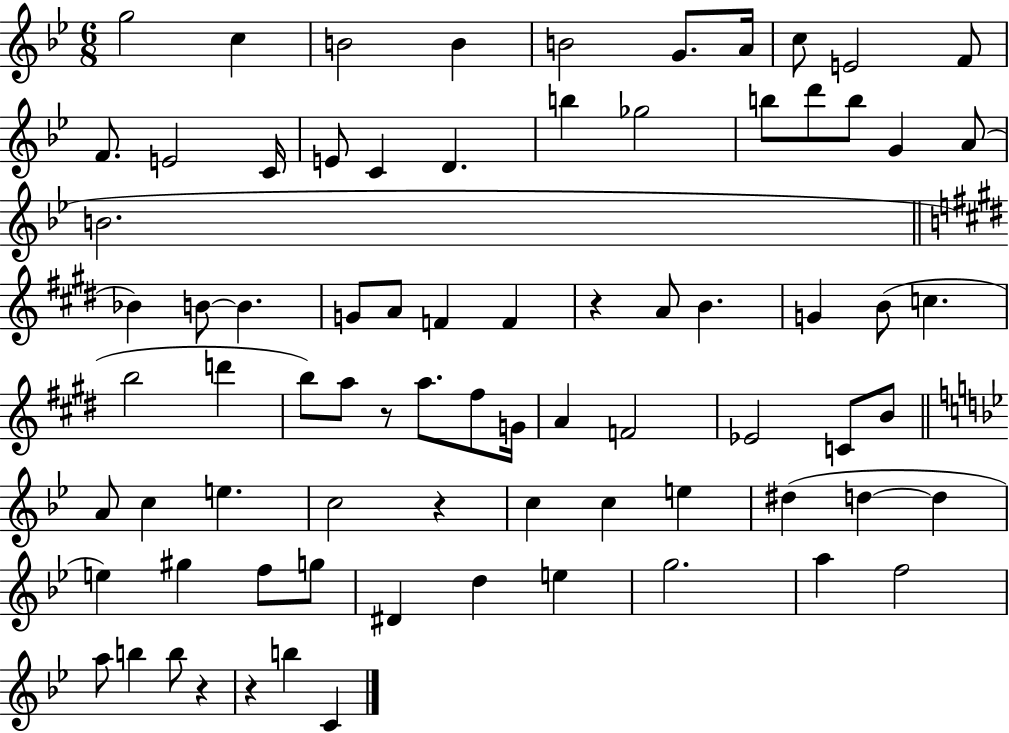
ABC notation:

X:1
T:
M:6/8
L:1/8
K:Bb
g4 c2 | =B4 =B2 | =B4 G3/2 A/2 | c =E4 F |
F3/2 =E4 C/2 | =E C2 D3 | =b2 _g4 | =b d' =b G2 (A |
=B6 ||
K:E
_B2) =B- =B3 | =G A =F2 =F2 | z2 A B3 | =G2 (B =c3 |
b4 =d'2 | b) a z a3/2 f =G/2 | A2 =F4 | _E4 =C B ||
K:Gm
A c2 =e3 | c4 z2 | c2 c2 =e2 | (^d2 =d2- =d2 |
=e2) ^g2 f =g | ^D2 =d2 =e2 | g6 | a2 f4 |
a =b2 =b z2 | z2 =b2 C2 |]